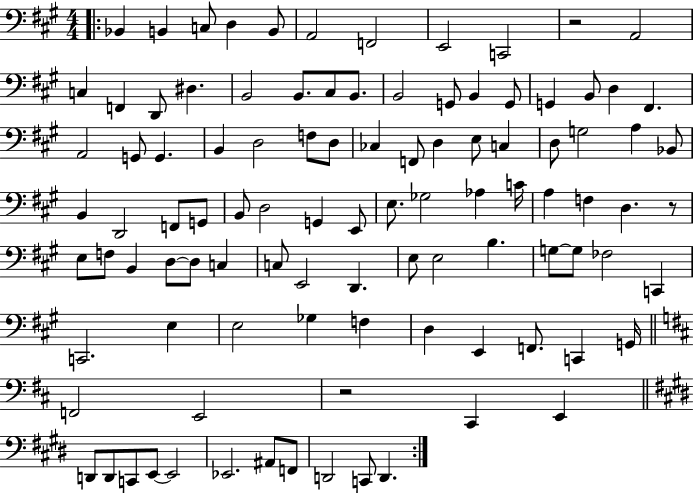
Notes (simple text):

Bb2/q B2/q C3/e D3/q B2/e A2/h F2/h E2/h C2/h R/h A2/h C3/q F2/q D2/e D#3/q. B2/h B2/e. C#3/e B2/e. B2/h G2/e B2/q G2/e G2/q B2/e D3/q F#2/q. A2/h G2/e G2/q. B2/q D3/h F3/e D3/e Cb3/q F2/e D3/q E3/e C3/q D3/e G3/h A3/q Bb2/e B2/q D2/h F2/e G2/e B2/e D3/h G2/q E2/e E3/e. Gb3/h Ab3/q C4/s A3/q F3/q D3/q. R/e E3/e F3/e B2/q D3/e D3/e C3/q C3/e E2/h D2/q. E3/e E3/h B3/q. G3/e G3/e Fb3/h C2/q C2/h. E3/q E3/h Gb3/q F3/q D3/q E2/q F2/e. C2/q G2/s F2/h E2/h R/h C#2/q E2/q D2/e D2/e C2/e E2/e E2/h Eb2/h. A#2/e F2/e D2/h C2/e D2/q.